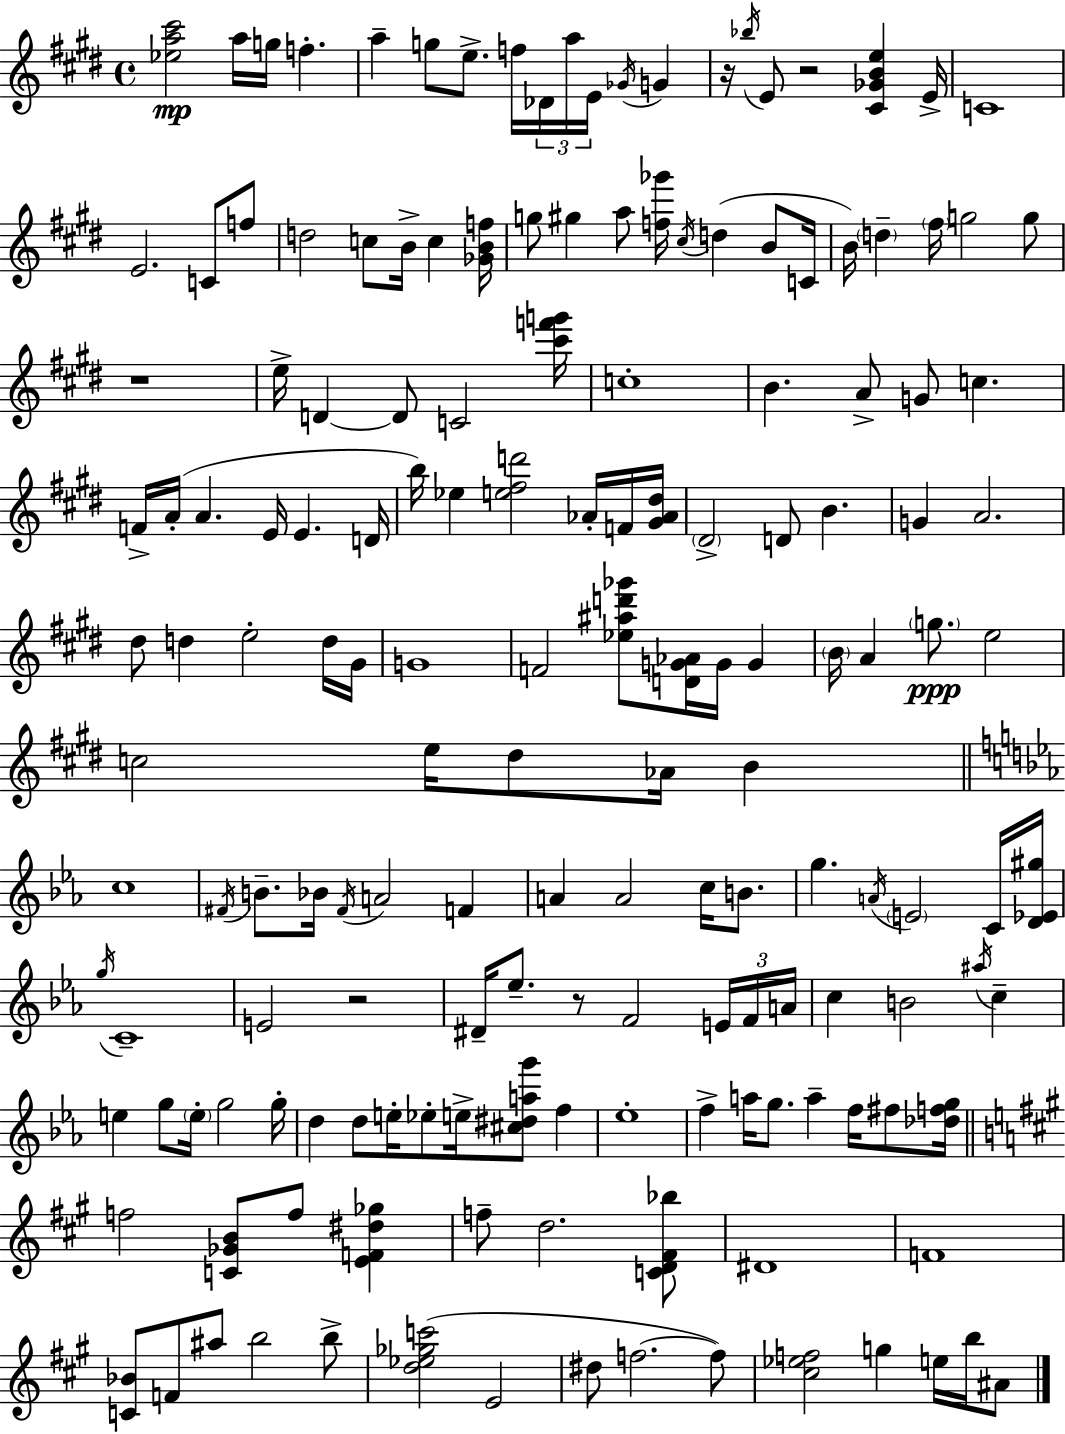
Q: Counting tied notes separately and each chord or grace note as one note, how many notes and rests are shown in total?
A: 164